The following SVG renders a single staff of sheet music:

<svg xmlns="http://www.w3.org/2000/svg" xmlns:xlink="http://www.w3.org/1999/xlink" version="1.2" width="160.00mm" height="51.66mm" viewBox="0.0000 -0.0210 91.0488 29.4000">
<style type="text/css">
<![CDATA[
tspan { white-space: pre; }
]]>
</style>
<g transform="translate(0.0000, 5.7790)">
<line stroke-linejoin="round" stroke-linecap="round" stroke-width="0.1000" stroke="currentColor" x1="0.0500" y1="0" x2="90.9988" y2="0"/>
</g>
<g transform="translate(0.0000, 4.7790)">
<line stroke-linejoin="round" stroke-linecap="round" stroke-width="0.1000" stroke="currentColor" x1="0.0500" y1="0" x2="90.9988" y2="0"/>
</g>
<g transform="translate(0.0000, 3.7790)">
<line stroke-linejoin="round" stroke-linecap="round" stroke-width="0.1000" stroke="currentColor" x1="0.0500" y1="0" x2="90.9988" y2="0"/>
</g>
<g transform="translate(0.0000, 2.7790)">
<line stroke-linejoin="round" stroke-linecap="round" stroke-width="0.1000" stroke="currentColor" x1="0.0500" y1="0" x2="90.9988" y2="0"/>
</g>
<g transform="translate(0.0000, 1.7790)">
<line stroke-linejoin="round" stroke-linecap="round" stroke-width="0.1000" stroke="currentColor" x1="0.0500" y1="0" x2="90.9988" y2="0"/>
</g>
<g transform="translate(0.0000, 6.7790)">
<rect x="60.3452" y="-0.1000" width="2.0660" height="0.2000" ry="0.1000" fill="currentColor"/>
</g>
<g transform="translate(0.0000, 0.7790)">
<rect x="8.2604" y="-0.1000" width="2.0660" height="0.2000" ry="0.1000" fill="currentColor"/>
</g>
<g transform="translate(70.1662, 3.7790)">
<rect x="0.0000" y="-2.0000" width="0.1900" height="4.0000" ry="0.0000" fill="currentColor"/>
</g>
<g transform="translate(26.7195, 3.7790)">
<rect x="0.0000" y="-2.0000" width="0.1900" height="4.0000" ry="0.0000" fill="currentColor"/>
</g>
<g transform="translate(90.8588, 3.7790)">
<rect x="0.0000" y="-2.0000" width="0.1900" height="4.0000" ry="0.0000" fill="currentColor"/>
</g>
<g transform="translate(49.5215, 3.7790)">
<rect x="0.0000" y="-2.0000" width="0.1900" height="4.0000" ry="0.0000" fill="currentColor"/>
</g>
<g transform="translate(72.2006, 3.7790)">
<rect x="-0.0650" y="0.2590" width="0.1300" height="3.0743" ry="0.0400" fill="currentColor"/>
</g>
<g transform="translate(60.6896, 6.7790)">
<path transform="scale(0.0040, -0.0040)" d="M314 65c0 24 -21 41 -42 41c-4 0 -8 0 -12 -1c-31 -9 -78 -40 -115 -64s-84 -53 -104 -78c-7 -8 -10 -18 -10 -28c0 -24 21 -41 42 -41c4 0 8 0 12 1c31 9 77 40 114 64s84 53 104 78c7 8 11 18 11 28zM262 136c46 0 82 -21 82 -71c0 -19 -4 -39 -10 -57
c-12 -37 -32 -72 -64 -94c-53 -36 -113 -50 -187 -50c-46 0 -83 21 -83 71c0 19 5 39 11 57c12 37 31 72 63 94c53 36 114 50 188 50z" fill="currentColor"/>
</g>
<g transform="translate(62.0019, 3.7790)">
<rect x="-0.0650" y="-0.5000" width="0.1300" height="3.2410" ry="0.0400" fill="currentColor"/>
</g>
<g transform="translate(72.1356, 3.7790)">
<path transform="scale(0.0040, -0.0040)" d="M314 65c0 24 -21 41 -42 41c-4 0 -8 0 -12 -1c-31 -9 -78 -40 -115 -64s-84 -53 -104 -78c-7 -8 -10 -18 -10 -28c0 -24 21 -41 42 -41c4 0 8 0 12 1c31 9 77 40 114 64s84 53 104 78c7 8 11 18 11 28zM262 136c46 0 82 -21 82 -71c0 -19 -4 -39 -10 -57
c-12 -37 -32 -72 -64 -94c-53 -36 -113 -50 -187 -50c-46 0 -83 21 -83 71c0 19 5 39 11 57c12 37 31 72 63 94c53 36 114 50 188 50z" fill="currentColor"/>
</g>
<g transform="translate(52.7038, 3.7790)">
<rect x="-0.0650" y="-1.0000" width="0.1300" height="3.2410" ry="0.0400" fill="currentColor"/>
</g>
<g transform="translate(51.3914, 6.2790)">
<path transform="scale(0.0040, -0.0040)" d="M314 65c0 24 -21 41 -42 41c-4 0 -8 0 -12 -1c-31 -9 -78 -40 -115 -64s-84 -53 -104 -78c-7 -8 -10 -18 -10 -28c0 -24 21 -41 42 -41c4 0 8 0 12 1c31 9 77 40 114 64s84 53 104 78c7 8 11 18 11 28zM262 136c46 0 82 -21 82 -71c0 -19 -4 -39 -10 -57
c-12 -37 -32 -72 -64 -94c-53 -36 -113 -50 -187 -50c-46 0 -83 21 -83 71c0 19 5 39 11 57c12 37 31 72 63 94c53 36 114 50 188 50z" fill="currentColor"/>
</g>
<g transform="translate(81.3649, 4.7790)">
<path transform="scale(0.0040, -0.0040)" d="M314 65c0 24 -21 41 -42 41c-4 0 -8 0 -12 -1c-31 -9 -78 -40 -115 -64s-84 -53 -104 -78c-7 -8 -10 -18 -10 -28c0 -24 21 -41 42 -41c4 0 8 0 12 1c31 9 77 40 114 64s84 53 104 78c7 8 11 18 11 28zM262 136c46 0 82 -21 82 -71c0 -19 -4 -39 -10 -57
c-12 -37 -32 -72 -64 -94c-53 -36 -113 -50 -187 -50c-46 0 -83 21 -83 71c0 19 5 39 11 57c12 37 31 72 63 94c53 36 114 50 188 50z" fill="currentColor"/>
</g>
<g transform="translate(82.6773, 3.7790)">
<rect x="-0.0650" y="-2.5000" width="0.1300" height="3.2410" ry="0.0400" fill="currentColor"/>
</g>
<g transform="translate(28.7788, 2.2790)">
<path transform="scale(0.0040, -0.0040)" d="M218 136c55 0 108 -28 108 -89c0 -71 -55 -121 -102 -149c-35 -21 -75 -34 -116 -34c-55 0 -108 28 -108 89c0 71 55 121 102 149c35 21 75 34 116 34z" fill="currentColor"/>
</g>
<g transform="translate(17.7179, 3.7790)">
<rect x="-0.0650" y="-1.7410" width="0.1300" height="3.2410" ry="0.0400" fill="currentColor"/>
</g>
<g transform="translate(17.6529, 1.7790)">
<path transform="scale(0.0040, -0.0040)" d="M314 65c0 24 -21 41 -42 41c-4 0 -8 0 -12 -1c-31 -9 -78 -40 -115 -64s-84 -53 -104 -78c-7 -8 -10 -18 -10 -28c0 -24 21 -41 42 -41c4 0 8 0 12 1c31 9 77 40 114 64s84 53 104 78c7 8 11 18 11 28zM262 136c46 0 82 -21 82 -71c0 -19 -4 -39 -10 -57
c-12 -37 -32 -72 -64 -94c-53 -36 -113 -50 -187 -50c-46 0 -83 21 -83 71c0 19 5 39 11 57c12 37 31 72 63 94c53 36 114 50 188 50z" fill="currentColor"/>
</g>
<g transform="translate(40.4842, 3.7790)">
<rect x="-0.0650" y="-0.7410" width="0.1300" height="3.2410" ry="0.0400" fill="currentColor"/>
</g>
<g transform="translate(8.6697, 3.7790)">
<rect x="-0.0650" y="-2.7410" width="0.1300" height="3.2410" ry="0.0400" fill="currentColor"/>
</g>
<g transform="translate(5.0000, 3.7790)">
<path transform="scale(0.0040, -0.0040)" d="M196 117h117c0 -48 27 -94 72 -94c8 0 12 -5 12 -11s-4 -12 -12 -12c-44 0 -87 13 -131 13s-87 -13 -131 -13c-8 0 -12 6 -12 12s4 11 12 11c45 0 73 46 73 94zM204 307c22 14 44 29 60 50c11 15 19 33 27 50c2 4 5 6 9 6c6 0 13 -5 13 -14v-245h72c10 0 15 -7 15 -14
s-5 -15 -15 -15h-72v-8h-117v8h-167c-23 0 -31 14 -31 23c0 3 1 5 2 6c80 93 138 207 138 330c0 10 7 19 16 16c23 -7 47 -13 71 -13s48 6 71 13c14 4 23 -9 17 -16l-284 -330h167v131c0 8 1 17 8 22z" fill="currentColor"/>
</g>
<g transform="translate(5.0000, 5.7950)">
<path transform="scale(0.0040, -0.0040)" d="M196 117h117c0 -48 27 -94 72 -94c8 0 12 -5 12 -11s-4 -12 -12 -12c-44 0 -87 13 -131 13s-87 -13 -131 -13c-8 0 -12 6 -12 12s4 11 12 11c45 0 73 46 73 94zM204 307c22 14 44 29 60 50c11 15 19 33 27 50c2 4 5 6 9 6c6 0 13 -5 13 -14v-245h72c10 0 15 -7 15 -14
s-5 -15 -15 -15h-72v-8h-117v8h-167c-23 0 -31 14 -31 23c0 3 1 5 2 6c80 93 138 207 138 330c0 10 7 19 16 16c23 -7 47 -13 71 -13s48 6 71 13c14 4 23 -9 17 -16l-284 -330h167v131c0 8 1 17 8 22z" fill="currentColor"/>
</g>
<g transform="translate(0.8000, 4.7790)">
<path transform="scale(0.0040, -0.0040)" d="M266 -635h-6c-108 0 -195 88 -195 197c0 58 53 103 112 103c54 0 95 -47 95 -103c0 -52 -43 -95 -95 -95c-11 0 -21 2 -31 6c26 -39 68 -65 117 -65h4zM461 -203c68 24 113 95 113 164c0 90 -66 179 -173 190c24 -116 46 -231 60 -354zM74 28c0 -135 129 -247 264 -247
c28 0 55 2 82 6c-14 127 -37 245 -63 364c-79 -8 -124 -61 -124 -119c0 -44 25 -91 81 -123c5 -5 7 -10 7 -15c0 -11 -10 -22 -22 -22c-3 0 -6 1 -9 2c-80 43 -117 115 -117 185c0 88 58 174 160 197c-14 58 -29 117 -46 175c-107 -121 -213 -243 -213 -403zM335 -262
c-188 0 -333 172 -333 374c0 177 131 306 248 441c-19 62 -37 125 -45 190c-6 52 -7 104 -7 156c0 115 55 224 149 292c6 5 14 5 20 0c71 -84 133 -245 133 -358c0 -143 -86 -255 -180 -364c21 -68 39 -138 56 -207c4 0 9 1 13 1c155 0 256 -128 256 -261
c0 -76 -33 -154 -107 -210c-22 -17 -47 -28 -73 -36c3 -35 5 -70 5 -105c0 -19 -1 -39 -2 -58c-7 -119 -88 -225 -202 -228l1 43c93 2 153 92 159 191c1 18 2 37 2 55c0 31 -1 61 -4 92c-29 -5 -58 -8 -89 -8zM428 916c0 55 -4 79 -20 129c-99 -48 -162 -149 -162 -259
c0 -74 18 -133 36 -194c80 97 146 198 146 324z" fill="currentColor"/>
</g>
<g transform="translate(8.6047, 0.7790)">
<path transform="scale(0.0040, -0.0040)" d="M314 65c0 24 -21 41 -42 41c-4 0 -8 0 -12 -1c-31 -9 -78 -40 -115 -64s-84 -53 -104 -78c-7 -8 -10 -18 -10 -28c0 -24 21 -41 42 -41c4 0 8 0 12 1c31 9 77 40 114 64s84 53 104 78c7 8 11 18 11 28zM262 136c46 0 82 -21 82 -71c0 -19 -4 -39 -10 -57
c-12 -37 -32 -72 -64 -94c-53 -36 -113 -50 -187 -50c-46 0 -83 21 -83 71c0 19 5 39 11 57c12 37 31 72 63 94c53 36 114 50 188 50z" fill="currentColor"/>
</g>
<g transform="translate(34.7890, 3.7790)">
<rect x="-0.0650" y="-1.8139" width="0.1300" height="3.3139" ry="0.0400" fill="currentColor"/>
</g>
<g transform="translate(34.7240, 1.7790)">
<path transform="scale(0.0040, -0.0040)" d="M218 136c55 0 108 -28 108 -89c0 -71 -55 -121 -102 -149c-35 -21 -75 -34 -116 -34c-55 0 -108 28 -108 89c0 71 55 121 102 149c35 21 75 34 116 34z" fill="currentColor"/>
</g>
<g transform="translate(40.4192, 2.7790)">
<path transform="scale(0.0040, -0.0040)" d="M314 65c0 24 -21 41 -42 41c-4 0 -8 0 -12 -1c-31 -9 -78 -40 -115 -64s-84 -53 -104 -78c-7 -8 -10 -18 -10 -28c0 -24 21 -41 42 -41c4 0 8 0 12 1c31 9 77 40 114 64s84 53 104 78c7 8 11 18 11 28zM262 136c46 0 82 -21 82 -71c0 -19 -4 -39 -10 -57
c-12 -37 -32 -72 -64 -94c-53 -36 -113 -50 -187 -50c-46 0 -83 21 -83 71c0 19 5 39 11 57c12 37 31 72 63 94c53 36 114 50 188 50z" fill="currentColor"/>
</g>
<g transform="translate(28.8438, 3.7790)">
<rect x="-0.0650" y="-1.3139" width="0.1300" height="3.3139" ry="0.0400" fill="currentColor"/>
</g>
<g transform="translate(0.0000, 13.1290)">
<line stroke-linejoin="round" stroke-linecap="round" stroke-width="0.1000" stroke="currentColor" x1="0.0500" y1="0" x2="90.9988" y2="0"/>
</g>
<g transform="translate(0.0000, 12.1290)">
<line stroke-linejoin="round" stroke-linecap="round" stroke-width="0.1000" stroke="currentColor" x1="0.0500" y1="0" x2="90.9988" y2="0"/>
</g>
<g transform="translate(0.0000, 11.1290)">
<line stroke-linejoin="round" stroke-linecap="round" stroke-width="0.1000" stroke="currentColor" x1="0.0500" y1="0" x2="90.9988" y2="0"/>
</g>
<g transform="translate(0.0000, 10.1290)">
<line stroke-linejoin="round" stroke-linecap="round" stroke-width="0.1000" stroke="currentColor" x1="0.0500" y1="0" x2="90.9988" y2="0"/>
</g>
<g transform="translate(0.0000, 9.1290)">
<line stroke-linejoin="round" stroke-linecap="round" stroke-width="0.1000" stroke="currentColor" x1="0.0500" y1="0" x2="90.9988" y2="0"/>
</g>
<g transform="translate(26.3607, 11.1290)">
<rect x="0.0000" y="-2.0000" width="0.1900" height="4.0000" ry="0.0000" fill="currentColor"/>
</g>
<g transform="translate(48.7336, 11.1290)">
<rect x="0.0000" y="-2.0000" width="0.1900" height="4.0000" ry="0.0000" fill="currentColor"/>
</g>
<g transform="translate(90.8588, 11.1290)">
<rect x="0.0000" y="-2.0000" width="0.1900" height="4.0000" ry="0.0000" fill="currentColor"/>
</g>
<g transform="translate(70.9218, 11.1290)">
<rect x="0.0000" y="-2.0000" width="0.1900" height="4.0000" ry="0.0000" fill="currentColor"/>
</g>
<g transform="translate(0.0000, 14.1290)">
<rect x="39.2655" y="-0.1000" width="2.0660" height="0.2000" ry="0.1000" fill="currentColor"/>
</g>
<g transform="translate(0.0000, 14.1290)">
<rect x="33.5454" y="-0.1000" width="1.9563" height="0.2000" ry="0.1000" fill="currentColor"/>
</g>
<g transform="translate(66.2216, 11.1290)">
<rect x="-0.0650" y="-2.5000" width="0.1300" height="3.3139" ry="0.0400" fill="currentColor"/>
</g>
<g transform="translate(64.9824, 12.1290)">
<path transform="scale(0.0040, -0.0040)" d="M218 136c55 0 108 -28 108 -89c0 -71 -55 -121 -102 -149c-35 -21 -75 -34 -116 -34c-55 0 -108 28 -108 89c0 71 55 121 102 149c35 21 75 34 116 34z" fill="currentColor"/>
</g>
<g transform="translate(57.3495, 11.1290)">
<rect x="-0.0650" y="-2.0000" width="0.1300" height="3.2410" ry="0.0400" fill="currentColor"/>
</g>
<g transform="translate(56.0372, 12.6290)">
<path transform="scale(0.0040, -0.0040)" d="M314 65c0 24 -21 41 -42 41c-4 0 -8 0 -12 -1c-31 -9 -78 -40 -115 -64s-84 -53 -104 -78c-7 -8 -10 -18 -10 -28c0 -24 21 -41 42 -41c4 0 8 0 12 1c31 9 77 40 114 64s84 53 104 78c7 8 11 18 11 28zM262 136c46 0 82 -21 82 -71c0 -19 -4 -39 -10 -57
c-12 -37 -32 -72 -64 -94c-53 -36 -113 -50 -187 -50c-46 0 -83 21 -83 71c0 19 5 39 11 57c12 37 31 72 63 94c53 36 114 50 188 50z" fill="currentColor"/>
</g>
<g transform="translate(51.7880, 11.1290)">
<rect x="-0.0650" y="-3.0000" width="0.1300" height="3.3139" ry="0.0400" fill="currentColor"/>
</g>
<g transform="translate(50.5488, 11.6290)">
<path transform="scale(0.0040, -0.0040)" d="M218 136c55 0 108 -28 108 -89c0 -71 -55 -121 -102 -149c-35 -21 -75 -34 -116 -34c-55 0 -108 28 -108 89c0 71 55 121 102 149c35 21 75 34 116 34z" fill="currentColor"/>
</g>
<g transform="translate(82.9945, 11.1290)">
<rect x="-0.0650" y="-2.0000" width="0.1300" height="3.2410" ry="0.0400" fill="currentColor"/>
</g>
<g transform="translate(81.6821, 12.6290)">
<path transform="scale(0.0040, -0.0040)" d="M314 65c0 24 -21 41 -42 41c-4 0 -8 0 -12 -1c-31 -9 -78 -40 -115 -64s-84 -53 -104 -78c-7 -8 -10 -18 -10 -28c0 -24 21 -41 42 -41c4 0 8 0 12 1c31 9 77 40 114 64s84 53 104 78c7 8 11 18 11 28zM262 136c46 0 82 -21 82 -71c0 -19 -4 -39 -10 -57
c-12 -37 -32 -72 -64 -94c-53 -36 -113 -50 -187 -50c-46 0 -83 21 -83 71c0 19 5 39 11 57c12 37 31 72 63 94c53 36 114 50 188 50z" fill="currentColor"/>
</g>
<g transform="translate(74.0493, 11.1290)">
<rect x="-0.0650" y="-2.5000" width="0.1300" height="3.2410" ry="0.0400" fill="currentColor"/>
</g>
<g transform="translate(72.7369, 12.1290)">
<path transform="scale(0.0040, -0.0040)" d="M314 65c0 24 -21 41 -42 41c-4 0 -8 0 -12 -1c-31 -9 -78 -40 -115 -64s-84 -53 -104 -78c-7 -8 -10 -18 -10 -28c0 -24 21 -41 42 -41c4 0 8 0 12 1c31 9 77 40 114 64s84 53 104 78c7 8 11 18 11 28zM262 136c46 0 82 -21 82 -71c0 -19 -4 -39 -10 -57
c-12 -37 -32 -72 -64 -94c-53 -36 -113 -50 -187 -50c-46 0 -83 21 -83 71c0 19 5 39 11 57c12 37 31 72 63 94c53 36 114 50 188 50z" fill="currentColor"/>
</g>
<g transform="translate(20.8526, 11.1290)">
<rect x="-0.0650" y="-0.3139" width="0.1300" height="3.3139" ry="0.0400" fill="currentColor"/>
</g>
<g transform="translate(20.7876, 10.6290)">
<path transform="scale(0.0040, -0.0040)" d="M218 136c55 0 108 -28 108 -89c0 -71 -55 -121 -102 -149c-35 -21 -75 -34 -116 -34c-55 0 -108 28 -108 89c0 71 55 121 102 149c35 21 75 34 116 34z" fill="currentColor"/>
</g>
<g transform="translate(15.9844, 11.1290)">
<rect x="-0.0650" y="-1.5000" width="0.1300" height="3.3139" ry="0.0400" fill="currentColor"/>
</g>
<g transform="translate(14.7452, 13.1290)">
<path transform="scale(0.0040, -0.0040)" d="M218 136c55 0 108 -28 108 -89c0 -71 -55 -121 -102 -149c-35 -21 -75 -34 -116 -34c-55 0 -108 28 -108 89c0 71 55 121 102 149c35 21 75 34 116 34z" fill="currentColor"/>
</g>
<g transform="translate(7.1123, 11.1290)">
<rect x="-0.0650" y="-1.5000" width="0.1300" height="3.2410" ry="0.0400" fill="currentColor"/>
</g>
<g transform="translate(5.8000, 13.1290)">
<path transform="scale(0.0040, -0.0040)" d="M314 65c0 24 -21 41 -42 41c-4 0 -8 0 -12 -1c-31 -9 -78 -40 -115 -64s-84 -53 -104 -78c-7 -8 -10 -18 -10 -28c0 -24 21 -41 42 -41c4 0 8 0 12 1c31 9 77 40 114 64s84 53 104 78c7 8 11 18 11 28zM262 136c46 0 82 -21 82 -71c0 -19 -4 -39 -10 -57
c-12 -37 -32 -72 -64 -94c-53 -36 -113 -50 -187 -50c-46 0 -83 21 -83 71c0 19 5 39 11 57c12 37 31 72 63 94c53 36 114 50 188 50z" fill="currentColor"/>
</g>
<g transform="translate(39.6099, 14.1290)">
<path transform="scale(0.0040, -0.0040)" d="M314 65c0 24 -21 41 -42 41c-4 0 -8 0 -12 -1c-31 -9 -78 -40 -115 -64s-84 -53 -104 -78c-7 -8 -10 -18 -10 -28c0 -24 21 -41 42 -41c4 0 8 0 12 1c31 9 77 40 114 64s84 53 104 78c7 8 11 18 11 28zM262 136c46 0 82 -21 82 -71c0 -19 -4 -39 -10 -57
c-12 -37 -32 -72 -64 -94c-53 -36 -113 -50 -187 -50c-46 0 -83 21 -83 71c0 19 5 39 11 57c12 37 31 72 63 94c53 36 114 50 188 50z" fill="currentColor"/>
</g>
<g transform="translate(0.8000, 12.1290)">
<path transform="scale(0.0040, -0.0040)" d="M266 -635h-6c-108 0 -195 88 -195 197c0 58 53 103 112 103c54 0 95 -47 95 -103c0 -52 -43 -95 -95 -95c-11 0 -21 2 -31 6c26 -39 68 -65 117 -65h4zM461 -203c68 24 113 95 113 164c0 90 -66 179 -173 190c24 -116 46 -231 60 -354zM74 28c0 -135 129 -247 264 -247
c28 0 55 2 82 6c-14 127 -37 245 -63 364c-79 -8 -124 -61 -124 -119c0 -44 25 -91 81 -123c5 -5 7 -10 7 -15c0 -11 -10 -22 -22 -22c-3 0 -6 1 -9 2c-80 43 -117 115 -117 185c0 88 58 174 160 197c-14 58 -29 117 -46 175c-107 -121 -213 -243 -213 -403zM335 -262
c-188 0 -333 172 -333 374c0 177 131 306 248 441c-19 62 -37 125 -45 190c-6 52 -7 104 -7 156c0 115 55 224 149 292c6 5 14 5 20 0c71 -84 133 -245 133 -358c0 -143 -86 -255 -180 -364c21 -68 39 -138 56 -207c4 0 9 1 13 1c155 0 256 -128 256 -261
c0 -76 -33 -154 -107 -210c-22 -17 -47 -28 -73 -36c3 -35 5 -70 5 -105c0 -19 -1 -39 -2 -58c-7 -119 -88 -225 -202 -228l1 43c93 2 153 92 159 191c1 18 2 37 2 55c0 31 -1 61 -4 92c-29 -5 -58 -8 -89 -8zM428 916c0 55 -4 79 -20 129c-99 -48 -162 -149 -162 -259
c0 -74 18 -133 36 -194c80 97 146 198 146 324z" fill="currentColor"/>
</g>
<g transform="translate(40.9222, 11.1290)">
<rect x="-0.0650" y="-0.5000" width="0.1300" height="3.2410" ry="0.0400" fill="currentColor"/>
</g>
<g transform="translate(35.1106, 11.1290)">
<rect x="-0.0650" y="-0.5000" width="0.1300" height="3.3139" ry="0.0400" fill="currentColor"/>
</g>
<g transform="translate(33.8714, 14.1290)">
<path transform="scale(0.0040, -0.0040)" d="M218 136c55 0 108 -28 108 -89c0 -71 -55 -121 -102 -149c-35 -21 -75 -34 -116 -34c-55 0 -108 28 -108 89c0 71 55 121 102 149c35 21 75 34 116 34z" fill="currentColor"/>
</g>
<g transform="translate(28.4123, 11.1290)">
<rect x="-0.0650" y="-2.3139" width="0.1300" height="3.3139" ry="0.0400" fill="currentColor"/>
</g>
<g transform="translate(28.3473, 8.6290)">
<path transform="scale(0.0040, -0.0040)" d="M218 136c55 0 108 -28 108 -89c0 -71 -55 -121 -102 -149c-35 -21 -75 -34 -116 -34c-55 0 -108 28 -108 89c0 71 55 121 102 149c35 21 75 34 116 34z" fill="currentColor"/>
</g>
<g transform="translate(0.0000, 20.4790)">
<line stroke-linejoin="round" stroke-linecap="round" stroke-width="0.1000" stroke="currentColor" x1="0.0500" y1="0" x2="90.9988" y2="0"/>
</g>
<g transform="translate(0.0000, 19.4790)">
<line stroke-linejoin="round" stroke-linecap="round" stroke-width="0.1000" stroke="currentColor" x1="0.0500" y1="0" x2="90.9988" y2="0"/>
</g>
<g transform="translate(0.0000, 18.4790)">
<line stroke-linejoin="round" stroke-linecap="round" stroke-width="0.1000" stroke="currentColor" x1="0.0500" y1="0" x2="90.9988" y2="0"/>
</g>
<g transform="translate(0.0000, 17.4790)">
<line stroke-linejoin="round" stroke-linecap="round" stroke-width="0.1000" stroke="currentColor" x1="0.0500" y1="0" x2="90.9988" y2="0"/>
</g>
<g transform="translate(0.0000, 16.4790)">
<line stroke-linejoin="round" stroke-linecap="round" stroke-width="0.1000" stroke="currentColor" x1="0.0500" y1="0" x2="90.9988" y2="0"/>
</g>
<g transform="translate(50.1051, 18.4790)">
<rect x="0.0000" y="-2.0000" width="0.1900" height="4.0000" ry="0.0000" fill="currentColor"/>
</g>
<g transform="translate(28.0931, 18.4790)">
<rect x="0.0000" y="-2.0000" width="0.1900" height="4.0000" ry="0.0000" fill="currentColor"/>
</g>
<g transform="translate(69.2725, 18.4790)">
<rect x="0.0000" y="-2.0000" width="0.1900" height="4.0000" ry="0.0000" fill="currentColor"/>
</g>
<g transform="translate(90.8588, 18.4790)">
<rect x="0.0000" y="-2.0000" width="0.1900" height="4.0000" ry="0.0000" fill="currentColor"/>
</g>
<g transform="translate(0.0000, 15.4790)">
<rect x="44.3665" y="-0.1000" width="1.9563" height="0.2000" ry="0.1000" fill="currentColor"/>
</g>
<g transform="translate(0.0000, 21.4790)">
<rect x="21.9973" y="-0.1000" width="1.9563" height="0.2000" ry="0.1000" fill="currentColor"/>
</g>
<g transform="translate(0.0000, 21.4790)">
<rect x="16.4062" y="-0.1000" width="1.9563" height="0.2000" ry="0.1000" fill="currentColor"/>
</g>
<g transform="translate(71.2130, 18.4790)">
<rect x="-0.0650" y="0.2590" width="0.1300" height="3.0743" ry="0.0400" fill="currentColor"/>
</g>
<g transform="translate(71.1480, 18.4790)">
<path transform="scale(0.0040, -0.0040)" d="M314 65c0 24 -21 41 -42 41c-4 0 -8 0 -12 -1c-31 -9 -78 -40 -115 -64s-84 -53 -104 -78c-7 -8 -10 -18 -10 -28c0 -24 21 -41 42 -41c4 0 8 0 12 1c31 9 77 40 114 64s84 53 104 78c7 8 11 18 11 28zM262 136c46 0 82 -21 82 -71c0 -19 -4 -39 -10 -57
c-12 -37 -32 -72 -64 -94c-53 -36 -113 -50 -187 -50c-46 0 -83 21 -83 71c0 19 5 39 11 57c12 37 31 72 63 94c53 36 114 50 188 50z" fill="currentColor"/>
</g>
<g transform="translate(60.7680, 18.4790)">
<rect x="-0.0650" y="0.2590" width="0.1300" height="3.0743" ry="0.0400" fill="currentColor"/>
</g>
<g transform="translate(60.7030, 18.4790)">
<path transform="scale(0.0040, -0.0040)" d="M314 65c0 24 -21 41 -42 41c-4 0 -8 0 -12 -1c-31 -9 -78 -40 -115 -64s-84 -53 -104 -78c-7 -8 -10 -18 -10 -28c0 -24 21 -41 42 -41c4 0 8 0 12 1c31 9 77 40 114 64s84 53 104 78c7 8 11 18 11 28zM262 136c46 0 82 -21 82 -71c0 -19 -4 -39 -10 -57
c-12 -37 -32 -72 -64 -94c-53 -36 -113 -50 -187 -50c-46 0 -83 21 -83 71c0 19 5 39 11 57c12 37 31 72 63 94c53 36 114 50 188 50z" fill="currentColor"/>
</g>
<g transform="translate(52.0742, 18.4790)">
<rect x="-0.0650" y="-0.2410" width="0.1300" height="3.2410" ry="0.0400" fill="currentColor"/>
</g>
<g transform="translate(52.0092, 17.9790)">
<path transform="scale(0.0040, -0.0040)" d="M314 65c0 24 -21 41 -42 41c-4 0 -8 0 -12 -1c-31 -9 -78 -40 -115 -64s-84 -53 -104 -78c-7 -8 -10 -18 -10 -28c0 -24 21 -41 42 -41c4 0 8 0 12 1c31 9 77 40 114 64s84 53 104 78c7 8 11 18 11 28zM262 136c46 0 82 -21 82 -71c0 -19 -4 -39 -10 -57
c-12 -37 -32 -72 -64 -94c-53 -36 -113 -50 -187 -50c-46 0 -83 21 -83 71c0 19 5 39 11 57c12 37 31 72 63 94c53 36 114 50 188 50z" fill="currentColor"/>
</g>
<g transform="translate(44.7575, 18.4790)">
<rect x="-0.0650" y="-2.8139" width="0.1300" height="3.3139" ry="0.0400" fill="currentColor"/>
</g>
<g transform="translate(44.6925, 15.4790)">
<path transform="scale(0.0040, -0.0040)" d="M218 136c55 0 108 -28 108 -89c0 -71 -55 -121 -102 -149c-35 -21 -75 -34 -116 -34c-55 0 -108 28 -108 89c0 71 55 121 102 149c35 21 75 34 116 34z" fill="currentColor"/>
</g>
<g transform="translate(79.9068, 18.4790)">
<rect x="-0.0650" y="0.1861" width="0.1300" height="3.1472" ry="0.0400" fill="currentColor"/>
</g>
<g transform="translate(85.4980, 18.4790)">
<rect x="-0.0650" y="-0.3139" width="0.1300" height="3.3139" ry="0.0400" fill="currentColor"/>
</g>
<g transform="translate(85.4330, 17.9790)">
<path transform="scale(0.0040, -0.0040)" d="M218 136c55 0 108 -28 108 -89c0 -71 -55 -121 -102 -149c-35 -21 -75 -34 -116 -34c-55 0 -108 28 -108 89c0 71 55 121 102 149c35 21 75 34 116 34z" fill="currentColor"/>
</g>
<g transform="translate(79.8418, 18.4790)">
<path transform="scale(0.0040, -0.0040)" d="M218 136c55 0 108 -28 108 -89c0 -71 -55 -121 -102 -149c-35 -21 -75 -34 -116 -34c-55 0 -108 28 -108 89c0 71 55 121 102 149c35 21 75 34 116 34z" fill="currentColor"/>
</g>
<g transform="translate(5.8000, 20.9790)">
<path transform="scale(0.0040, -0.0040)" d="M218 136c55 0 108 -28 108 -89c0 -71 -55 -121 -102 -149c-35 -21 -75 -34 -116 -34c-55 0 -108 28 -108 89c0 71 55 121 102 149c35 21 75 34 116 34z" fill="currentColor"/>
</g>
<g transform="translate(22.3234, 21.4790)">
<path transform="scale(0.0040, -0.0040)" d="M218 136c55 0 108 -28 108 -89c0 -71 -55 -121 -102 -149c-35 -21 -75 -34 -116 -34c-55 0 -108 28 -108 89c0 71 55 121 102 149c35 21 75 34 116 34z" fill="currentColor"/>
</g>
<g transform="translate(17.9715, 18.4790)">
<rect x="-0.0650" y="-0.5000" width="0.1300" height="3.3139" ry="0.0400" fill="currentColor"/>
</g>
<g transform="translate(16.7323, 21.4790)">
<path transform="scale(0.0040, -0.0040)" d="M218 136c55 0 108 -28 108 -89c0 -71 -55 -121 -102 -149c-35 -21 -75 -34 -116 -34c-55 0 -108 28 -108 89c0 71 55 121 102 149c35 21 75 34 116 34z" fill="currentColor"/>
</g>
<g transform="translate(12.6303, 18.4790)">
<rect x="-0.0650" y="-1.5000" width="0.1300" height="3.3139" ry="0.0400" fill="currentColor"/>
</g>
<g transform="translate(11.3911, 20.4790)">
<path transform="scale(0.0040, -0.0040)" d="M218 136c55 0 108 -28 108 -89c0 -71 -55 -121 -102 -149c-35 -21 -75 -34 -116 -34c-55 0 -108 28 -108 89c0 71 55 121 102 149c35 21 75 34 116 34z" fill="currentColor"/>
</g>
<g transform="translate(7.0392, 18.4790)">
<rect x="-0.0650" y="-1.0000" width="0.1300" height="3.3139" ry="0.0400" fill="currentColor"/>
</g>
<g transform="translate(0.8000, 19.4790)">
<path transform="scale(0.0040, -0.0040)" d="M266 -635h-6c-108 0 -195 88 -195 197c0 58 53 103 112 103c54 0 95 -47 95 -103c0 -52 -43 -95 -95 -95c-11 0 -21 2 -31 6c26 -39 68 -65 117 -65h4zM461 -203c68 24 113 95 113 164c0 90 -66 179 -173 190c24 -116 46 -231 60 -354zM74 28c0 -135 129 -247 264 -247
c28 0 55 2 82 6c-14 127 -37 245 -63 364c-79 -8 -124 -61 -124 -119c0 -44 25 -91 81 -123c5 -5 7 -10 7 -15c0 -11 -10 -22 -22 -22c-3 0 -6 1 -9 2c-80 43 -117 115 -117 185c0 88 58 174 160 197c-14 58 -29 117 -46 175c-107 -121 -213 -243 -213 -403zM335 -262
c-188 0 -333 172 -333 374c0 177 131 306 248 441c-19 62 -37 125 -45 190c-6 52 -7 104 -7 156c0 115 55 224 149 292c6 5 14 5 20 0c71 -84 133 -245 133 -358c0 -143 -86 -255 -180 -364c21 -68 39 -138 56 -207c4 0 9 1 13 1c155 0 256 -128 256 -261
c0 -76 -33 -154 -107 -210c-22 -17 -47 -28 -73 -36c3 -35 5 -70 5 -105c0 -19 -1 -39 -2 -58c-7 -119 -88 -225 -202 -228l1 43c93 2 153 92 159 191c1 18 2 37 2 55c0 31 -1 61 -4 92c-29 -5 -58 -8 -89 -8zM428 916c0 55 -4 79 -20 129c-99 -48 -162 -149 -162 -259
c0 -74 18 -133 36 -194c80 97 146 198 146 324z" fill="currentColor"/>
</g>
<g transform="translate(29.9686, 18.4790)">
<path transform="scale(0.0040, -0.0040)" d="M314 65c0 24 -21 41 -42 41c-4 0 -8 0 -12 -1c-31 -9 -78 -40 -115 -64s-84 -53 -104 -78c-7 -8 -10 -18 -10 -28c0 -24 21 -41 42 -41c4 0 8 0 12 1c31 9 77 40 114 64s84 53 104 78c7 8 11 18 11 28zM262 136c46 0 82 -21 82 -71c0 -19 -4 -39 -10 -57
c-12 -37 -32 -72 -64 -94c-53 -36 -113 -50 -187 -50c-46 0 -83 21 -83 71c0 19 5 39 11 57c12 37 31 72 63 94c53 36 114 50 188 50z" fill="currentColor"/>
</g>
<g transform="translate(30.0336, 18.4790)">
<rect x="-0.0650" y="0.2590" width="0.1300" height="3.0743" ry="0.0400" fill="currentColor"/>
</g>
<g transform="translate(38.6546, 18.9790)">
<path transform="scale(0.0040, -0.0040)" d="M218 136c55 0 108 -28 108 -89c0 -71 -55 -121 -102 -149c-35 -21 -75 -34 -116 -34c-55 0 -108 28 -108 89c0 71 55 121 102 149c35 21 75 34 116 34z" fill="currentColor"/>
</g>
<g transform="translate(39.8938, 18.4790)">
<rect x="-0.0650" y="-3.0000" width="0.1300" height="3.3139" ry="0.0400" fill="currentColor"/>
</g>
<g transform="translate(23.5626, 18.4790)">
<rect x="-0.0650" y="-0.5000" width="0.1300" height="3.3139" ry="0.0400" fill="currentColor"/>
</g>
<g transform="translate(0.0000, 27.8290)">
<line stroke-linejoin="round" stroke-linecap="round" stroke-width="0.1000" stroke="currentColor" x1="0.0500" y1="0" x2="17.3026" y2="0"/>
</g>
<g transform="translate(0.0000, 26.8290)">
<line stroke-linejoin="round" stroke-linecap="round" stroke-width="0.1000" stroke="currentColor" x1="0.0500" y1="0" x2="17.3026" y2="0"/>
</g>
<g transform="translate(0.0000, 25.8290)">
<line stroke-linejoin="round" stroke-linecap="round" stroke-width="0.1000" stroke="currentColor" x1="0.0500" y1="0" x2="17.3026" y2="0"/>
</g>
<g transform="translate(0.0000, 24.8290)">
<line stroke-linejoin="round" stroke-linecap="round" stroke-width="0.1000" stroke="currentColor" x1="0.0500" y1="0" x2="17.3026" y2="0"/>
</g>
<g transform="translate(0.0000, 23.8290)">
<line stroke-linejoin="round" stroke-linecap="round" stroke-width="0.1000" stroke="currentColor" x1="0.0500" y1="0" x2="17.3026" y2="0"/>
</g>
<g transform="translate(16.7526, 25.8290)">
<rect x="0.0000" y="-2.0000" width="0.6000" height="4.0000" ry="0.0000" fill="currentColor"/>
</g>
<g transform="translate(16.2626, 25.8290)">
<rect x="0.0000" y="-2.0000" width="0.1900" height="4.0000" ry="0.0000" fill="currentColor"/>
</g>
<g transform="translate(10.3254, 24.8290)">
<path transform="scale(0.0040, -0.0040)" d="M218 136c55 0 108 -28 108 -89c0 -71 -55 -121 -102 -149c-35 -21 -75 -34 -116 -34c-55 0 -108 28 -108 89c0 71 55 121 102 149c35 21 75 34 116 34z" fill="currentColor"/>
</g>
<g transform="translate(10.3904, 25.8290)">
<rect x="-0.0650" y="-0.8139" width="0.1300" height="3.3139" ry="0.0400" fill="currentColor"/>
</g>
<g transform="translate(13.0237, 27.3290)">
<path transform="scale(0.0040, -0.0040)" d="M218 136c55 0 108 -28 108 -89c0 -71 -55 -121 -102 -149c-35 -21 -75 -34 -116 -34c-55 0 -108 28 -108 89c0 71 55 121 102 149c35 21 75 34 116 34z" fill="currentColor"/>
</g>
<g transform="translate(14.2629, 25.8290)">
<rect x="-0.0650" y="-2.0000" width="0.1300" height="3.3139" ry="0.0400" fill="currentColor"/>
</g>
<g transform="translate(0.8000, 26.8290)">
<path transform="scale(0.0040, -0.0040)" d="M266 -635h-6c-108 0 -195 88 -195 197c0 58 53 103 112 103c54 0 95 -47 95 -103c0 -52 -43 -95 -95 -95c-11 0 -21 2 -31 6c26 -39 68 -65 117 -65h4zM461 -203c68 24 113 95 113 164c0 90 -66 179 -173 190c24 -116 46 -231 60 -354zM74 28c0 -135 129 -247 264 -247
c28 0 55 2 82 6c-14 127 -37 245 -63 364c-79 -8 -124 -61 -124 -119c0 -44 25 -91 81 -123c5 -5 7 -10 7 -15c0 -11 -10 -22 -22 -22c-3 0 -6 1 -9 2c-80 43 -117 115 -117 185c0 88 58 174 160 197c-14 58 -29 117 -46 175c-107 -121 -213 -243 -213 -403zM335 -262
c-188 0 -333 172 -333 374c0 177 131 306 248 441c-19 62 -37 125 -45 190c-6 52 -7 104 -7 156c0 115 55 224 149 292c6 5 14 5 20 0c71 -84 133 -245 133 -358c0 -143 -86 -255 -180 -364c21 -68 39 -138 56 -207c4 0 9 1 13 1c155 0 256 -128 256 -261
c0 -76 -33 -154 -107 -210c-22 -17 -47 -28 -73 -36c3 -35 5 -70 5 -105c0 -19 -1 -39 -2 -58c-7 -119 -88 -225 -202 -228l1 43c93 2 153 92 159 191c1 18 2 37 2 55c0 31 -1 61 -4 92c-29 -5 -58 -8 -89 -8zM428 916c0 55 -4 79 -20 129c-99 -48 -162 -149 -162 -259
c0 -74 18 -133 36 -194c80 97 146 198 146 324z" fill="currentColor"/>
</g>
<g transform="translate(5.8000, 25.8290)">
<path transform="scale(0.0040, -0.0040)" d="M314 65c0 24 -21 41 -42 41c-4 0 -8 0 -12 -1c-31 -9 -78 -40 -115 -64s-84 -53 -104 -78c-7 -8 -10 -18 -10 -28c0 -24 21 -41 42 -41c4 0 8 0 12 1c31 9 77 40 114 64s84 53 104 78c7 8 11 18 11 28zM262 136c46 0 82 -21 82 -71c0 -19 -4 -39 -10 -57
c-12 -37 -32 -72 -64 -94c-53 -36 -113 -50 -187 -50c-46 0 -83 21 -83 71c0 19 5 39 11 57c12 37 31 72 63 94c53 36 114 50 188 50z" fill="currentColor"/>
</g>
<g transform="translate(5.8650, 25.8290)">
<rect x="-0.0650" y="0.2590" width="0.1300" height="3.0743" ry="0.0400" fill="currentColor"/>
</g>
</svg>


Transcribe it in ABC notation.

X:1
T:
M:4/4
L:1/8
K:C
a4 f4 | e2 f2 d4 | D4 C4 | B4 G4 |
E4 E2 c2 | g2 C2 C4 | A2 F4 G2 | G4 F4 |
D2 E2 C2 C2 | B4 A2 a2 | c4 B4 | B4 B2 c2 |
B4 d2 F2 |]